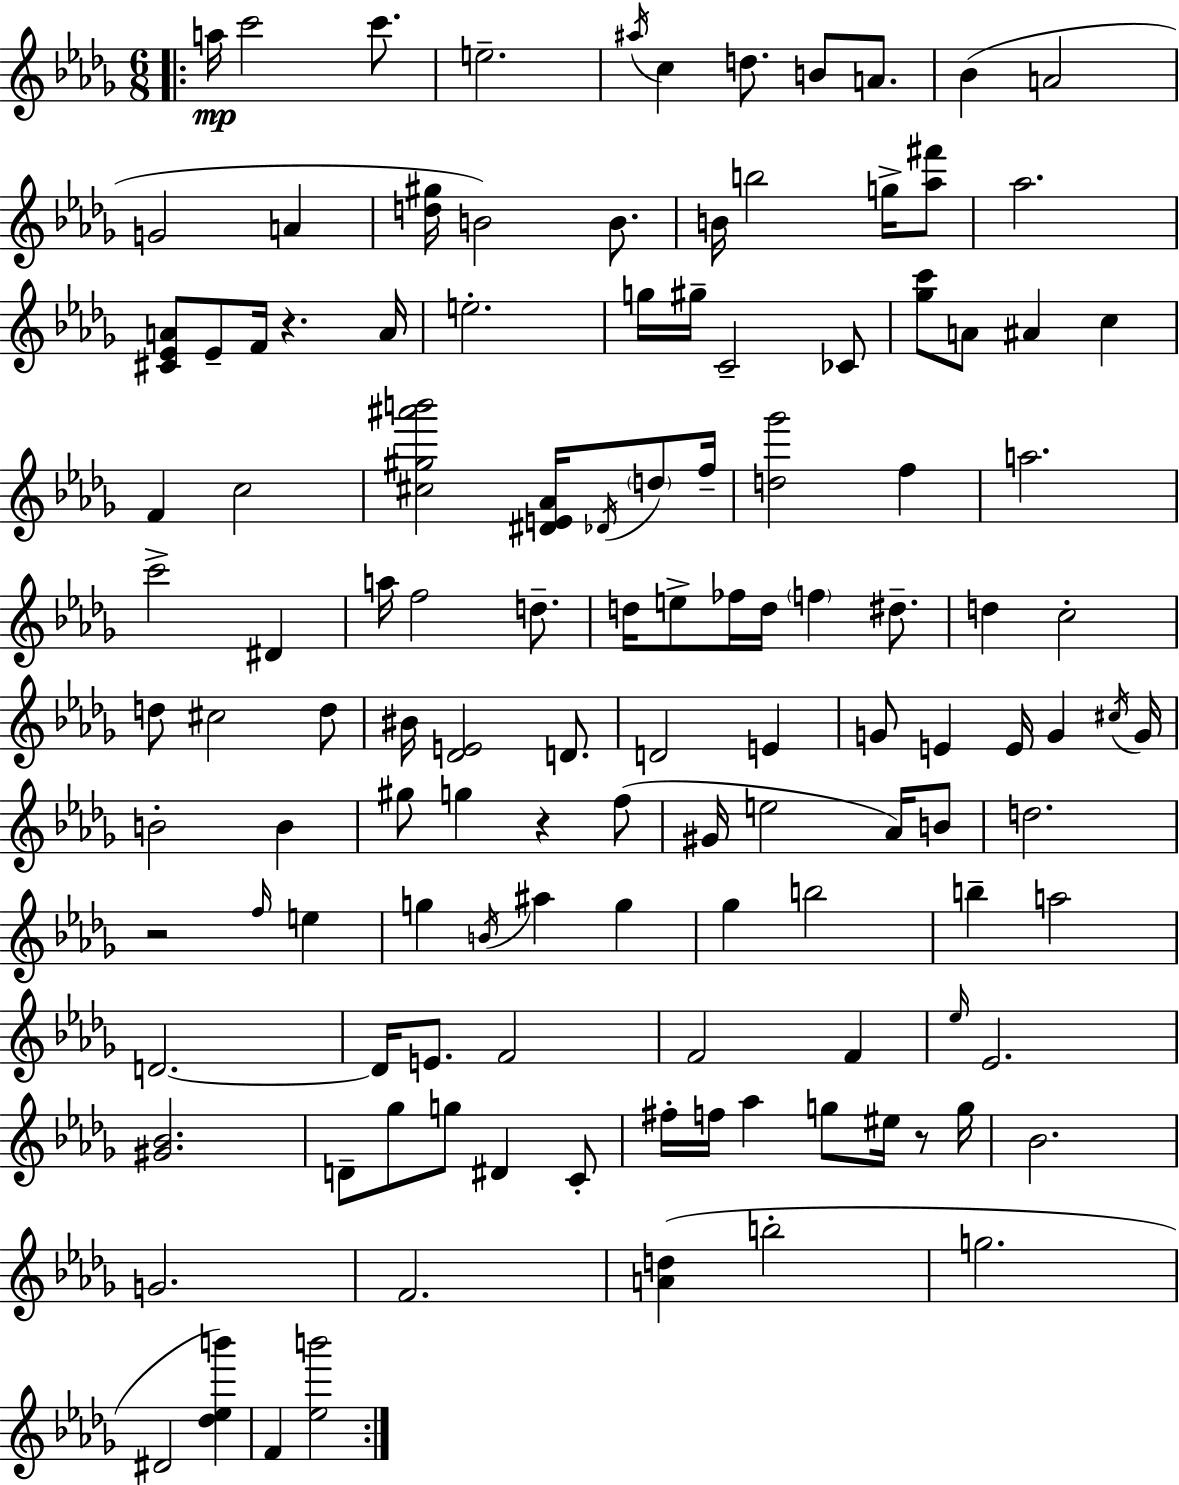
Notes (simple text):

A5/s C6/h C6/e. E5/h. {A#5/s} C5/q D5/e. B4/e A4/e. Bb4/q A4/h G4/h A4/q [D5,G#5]/s B4/h B4/e. B4/s B5/h G5/s [Ab5,F#6]/e Ab5/h. [C#4,Eb4,A4]/e Eb4/e F4/s R/q. A4/s E5/h. G5/s G#5/s C4/h Cb4/e [Gb5,C6]/e A4/e A#4/q C5/q F4/q C5/h [C#5,G#5,A#6,B6]/h [D#4,E4,Ab4]/s {Db4/s} D5/e F5/s [D5,Gb6]/h F5/q A5/h. C6/h D#4/q A5/s F5/h D5/e. D5/s E5/e Fb5/s D5/s F5/q D#5/e. D5/q C5/h D5/e C#5/h D5/e B#4/s [Db4,E4]/h D4/e. D4/h E4/q G4/e E4/q E4/s G4/q {C#5/s} G4/s B4/h B4/q G#5/e G5/q R/q F5/e G#4/s E5/h Ab4/s B4/e D5/h. R/h {F5/s} E5/q G5/q {B4/s} A#5/q G5/q Gb5/q B5/h B5/q A5/h D4/h. D4/s E4/e. F4/h F4/h F4/q {Eb5/s} Eb4/h. [G#4,Bb4]/h. D4/e Gb5/e G5/e D#4/q C4/e F#5/s F5/s Ab5/q G5/e E#5/s R/e G5/s Bb4/h. G4/h. F4/h. [A4,D5]/q B5/h G5/h. D#4/h [Db5,Eb5,B6]/q F4/q [Eb5,B6]/h